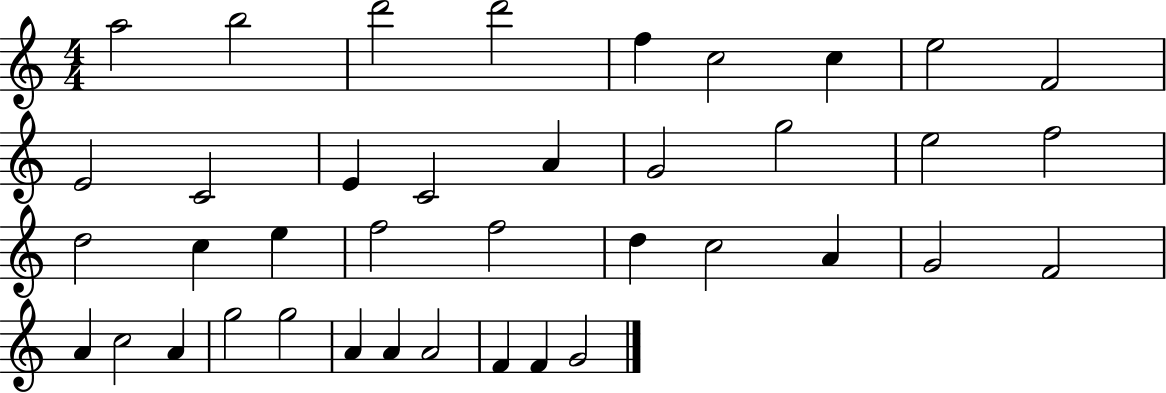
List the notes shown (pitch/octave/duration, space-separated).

A5/h B5/h D6/h D6/h F5/q C5/h C5/q E5/h F4/h E4/h C4/h E4/q C4/h A4/q G4/h G5/h E5/h F5/h D5/h C5/q E5/q F5/h F5/h D5/q C5/h A4/q G4/h F4/h A4/q C5/h A4/q G5/h G5/h A4/q A4/q A4/h F4/q F4/q G4/h